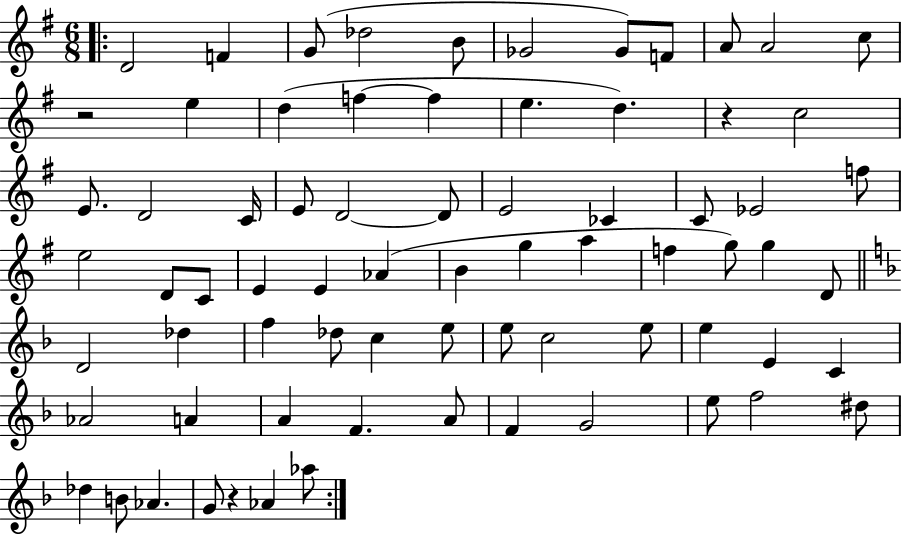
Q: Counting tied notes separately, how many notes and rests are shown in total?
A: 73